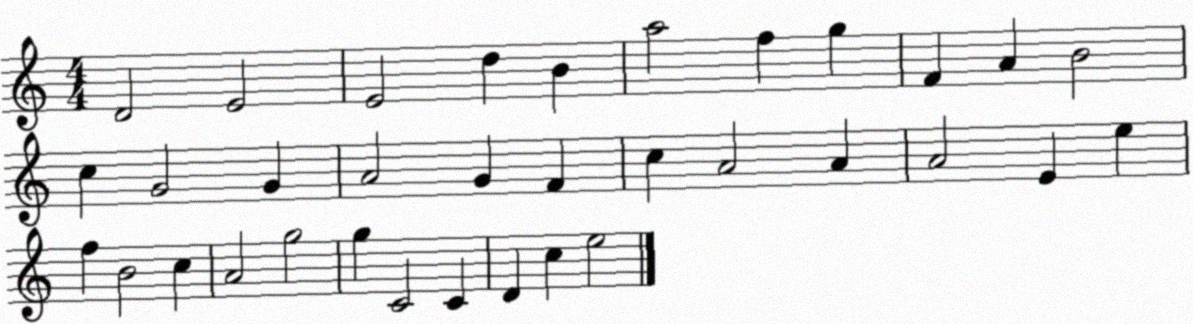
X:1
T:
M:4/4
L:1/8
K:C
D4 E4 | E4 d2 B2 | a4 f2 g2 | F2 A2 B4 |
c2 G4 G2 | A4 G2 F2 | c2 A4 A2 | A4 E2 e2 |
f2 B4 c2 | A4 g4 | g2 C4 C2 | D2 c2 e4 |]